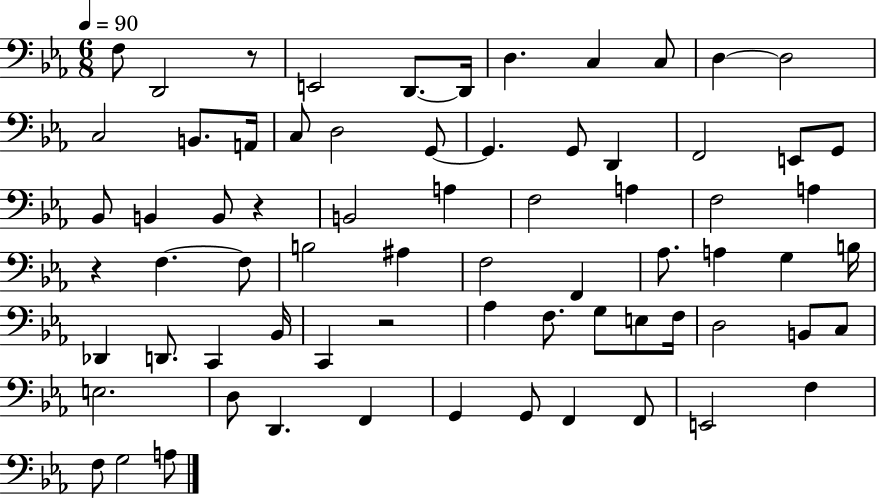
X:1
T:
M:6/8
L:1/8
Q:1/4=90
K:Eb clef=bass
F, D,,4 z | =E,,4 D,,3/2- D,,/2 | D,3 C,2 C, | D,2- D,4 |
C,4 =B,,3/2 =A,,/2 | C, D,4 G,,- | G,,3 G,, D,,2 | F,,4 =E,, G,, |
B,, =B,,2 =B,, z2 | =B,,4 =A,2 | F,4 =A,2 | F,4 =A,2 |
z2 F,3- F, | =B,4 ^A,2 | F,4 F,,2 | A,3/2 =A,2 G,2 =B,/2 |
_D,,2 =D,,3/2 C,,2 B,,/2 | C,,2 z4 | A,2 F,3/2 G, =E, F,/2 | D,4 =B,, C, |
=E,6 | D, D,,3 F,,2 | G,,2 G,, F,,2 F,, | =E,,4 F,2 |
F, G,4 =A, |]